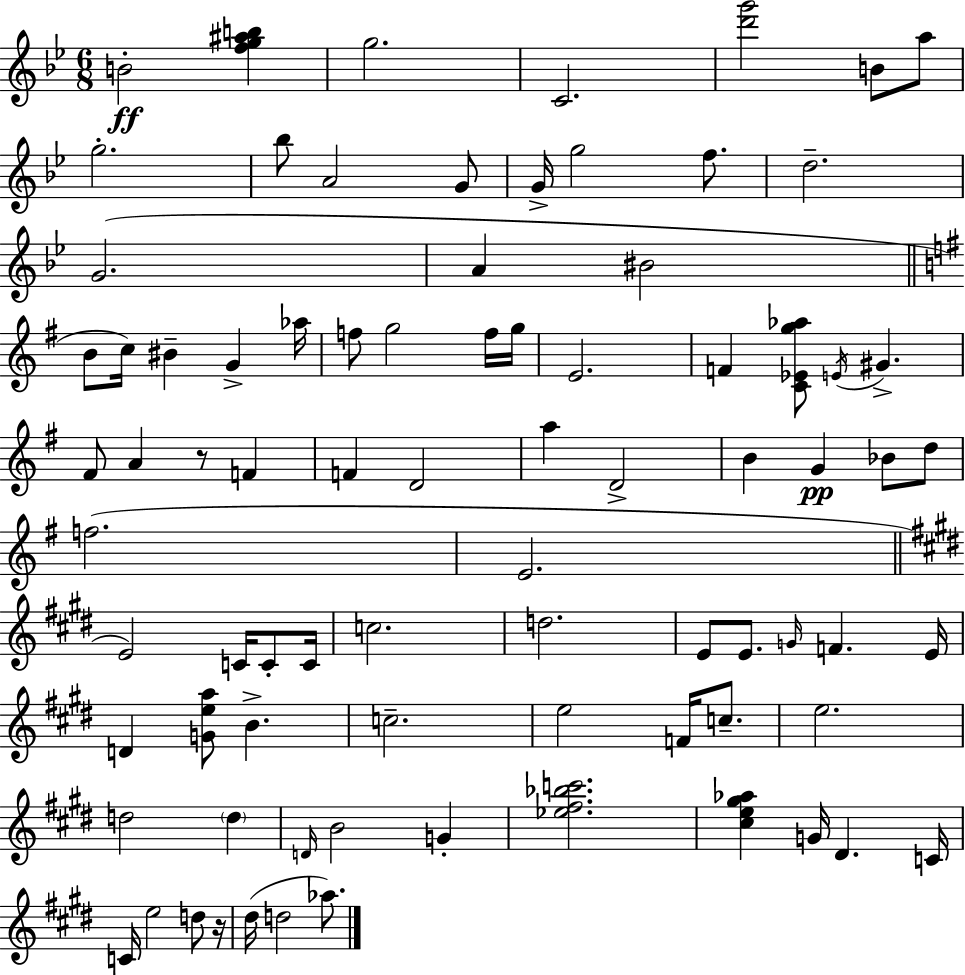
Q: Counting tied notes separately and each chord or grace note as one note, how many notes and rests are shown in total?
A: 82